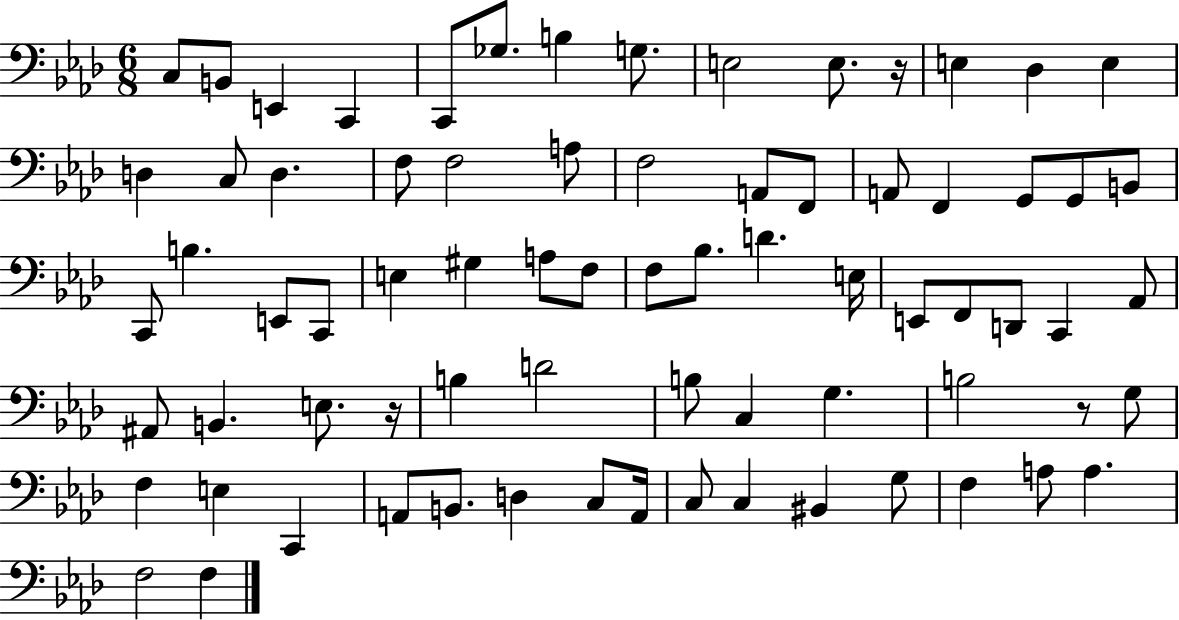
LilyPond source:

{
  \clef bass
  \numericTimeSignature
  \time 6/8
  \key aes \major
  c8 b,8 e,4 c,4 | c,8 ges8. b4 g8. | e2 e8. r16 | e4 des4 e4 | \break d4 c8 d4. | f8 f2 a8 | f2 a,8 f,8 | a,8 f,4 g,8 g,8 b,8 | \break c,8 b4. e,8 c,8 | e4 gis4 a8 f8 | f8 bes8. d'4. e16 | e,8 f,8 d,8 c,4 aes,8 | \break ais,8 b,4. e8. r16 | b4 d'2 | b8 c4 g4. | b2 r8 g8 | \break f4 e4 c,4 | a,8 b,8. d4 c8 a,16 | c8 c4 bis,4 g8 | f4 a8 a4. | \break f2 f4 | \bar "|."
}